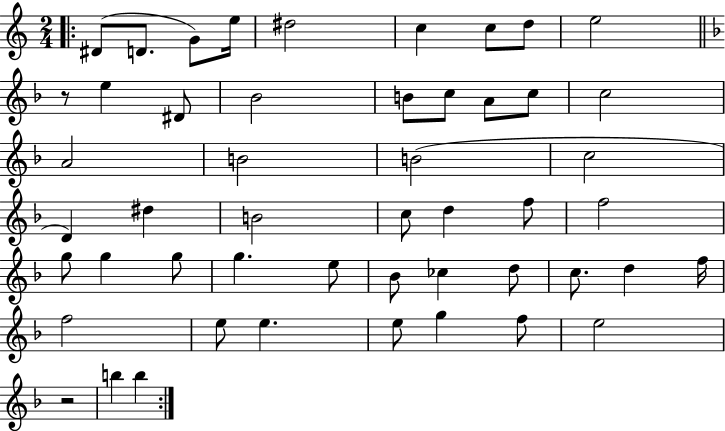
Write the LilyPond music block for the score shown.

{
  \clef treble
  \numericTimeSignature
  \time 2/4
  \key c \major
  \repeat volta 2 { \bar ".|:" dis'8( d'8. g'8) e''16 | dis''2 | c''4 c''8 d''8 | e''2 | \break \bar "||" \break \key f \major r8 e''4 dis'8 | bes'2 | b'8 c''8 a'8 c''8 | c''2 | \break a'2 | b'2 | b'2( | c''2 | \break d'4) dis''4 | b'2 | c''8 d''4 f''8 | f''2 | \break g''8 g''4 g''8 | g''4. e''8 | bes'8 ces''4 d''8 | c''8. d''4 f''16 | \break f''2 | e''8 e''4. | e''8 g''4 f''8 | e''2 | \break r2 | b''4 b''4 | }
}